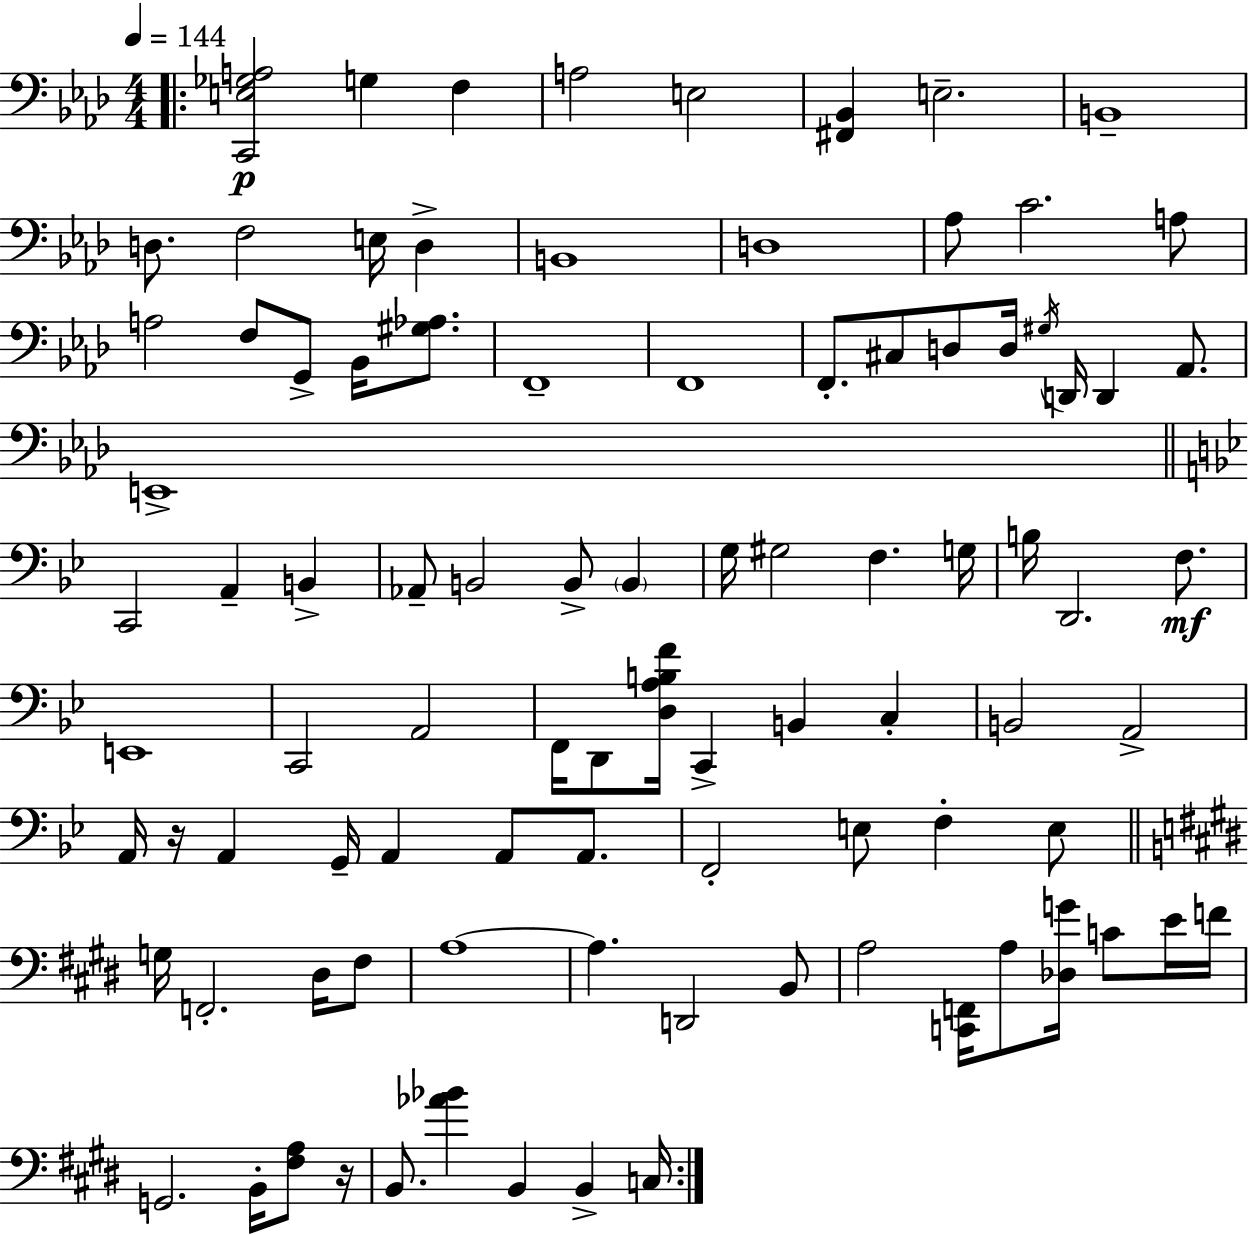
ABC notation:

X:1
T:
M:4/4
L:1/8
Q:1/4=144
K:Fm clef=bass
|: !p![C,,=E,_G,=A,]4 =G,2 F,2 | =A,4 =E,4 | [^F,,B,,]2 !tenuto!=E,6 | !tenuto!=B,,8 |
=D,3/2 F,4 =E,/2 !accent!=D,2 | =B,,8 | =D,8 | A, C6 =A, |
=A,4 F, !accent!G,, B,,/2 [^G,_A,]3/2 | !tenuto!F,,8 | F,,8 | .F,,3/2 ^C, =D, =D,/2 {/^G,/2} =D,,/2 =D,,2 A,,3/2 |
!accent!=E,,8 ||
K:Bb clef=bass
C,,4 !tenuto!A,,2 !accent!=B,,2 | !tenuto!_A,, =B,,4 !accent!=B,, =B,,2 | G,/2 ^G,4 F,3 =G,/2 | =B,/2 D,,6 !mf!F,3/2 |
=E,,8 | C,,4 A,,4 | F,,/2 D,, [D,A,=B,F]/2 !accent!C,,2 =B,,2 .C,2 | =B,,4 !accent!A,,4 |
A,,/2 z/2 A,,2 !tenuto!G,,/2 A,,2 A,, A,,3/2 | .F,,4 =E, .F,2 =E, ||
K:E clef=bass
=G,/2 .=F,,6 D,/2 ^F, | A,8- | A,3 =D,,4 B,, | A,4 [=C,,=F,,]/2 A, [_D,=G]/2 =C E/2 =F/2 |
=G,,6 .B,,/2 [F,A,] z/2 | B,,3/2 [_A_B]2 =B,,2 !accent!=B,,2 =C,/2 :|